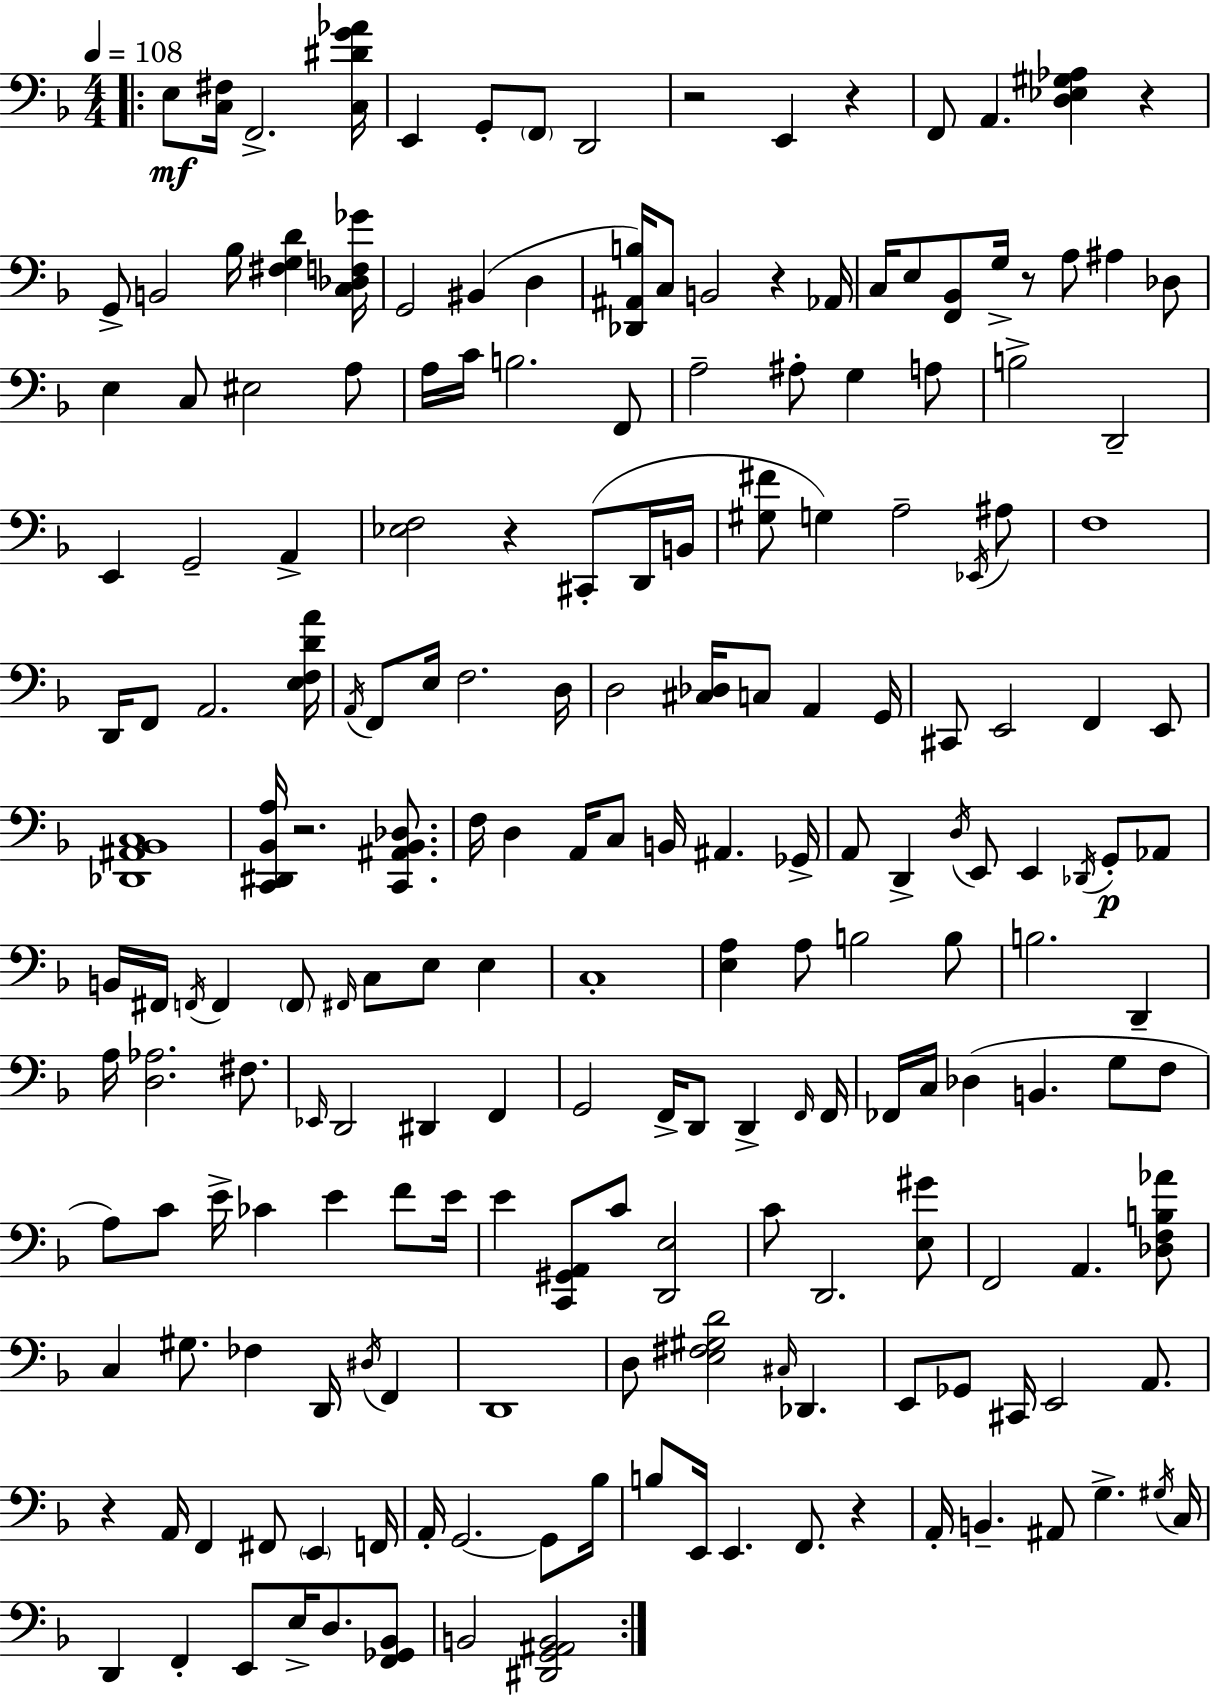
E3/e [C3,F#3]/s F2/h. [C3,D#4,G4,Ab4]/s E2/q G2/e F2/e D2/h R/h E2/q R/q F2/e A2/q. [D3,Eb3,G#3,Ab3]/q R/q G2/e B2/h Bb3/s [F#3,G3,D4]/q [C3,Db3,F3,Gb4]/s G2/h B#2/q D3/q [Db2,A#2,B3]/s C3/e B2/h R/q Ab2/s C3/s E3/e [F2,Bb2]/e G3/s R/e A3/e A#3/q Db3/e E3/q C3/e E#3/h A3/e A3/s C4/s B3/h. F2/e A3/h A#3/e G3/q A3/e B3/h D2/h E2/q G2/h A2/q [Eb3,F3]/h R/q C#2/e D2/s B2/s [G#3,F#4]/e G3/q A3/h {Eb2/s} A#3/e F3/w D2/s F2/e A2/h. [E3,F3,D4,A4]/s {A2/s} F2/e E3/s F3/h. D3/s D3/h [C#3,Db3]/s C3/e A2/q G2/s C#2/e E2/h F2/q E2/e [Db2,A#2,Bb2,C3]/w [C2,D#2,Bb2,A3]/s R/h. [C2,A#2,Bb2,Db3]/e. F3/s D3/q A2/s C3/e B2/s A#2/q. Gb2/s A2/e D2/q {D3/s} E2/e E2/q {Db2/s} G2/e Ab2/e B2/s F#2/s {F2/s} F2/q F2/e {F#2/s} C3/e E3/e E3/q C3/w [E3,A3]/q A3/e B3/h B3/e B3/h. D2/q A3/s [D3,Ab3]/h. F#3/e. {Eb2/s} D2/h D#2/q F2/q G2/h F2/s D2/e D2/q {F2/s} F2/s Fb2/s C3/s Db3/q B2/q. G3/e F3/e A3/e C4/e E4/s Cb4/q E4/q F4/e E4/s E4/q [C2,G#2,A2]/e C4/e [D2,E3]/h C4/e D2/h. [E3,G#4]/e F2/h A2/q. [Db3,F3,B3,Ab4]/e C3/q G#3/e. Fb3/q D2/s {D#3/s} F2/q D2/w D3/e [E3,F#3,G#3,D4]/h {C#3/s} Db2/q. E2/e Gb2/e C#2/s E2/h A2/e. R/q A2/s F2/q F#2/e E2/q F2/s A2/s G2/h. G2/e Bb3/s B3/e E2/s E2/q. F2/e. R/q A2/s B2/q. A#2/e G3/q. {G#3/s} C3/s D2/q F2/q E2/e E3/s D3/e. [F2,Gb2,Bb2]/e B2/h [D#2,G2,A#2,B2]/h